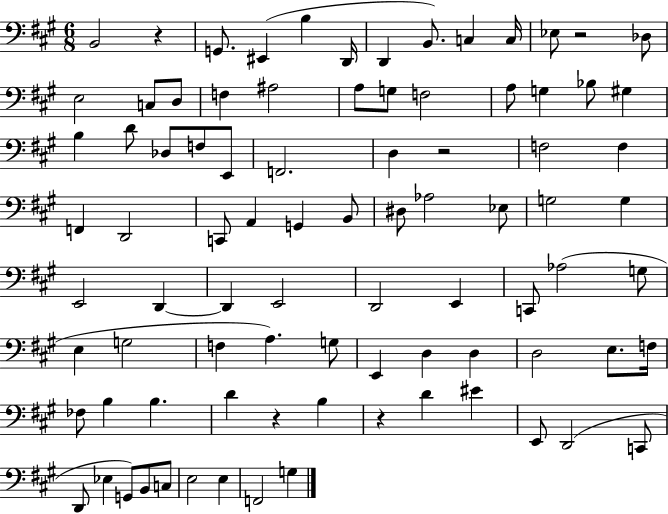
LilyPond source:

{
  \clef bass
  \numericTimeSignature
  \time 6/8
  \key a \major
  b,2 r4 | g,8. eis,4( b4 d,16 | d,4 b,8.) c4 c16 | ees8 r2 des8 | \break e2 c8 d8 | f4 ais2 | a8 g8 f2 | a8 g4 bes8 gis4 | \break b4 d'8 des8 f8 e,8 | f,2. | d4 r2 | f2 f4 | \break f,4 d,2 | c,8 a,4 g,4 b,8 | dis8 aes2 ees8 | g2 g4 | \break e,2 d,4~ | d,4 e,2 | d,2 e,4 | c,8 aes2( g8 | \break e4 g2 | f4 a4.) g8 | e,4 d4 d4 | d2 e8. f16 | \break fes8 b4 b4. | d'4 r4 b4 | r4 d'4 eis'4 | e,8 d,2( c,8 | \break d,8 ees4 g,8) b,8 c8 | e2 e4 | f,2 g4 | \bar "|."
}